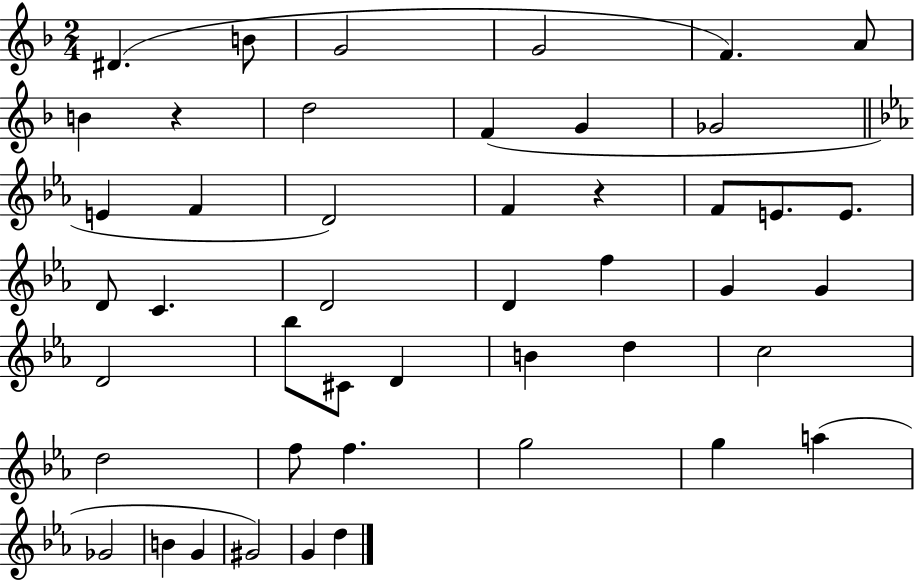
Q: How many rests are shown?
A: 2